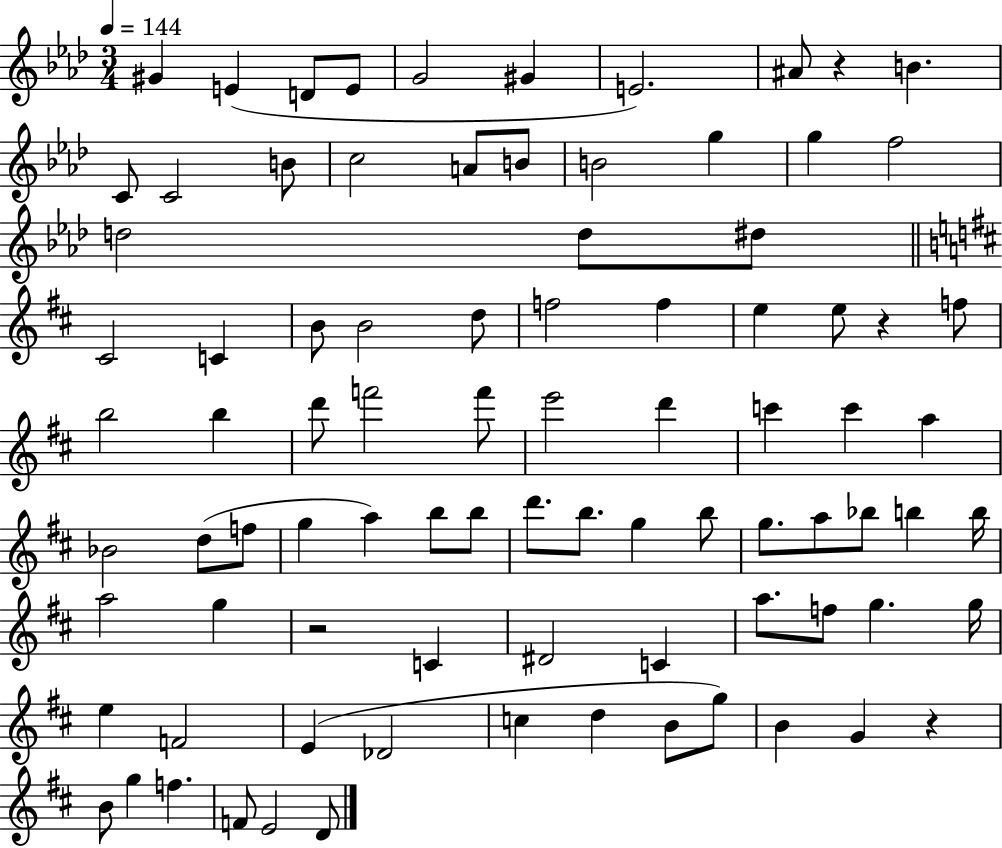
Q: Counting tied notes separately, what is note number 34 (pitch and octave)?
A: B5